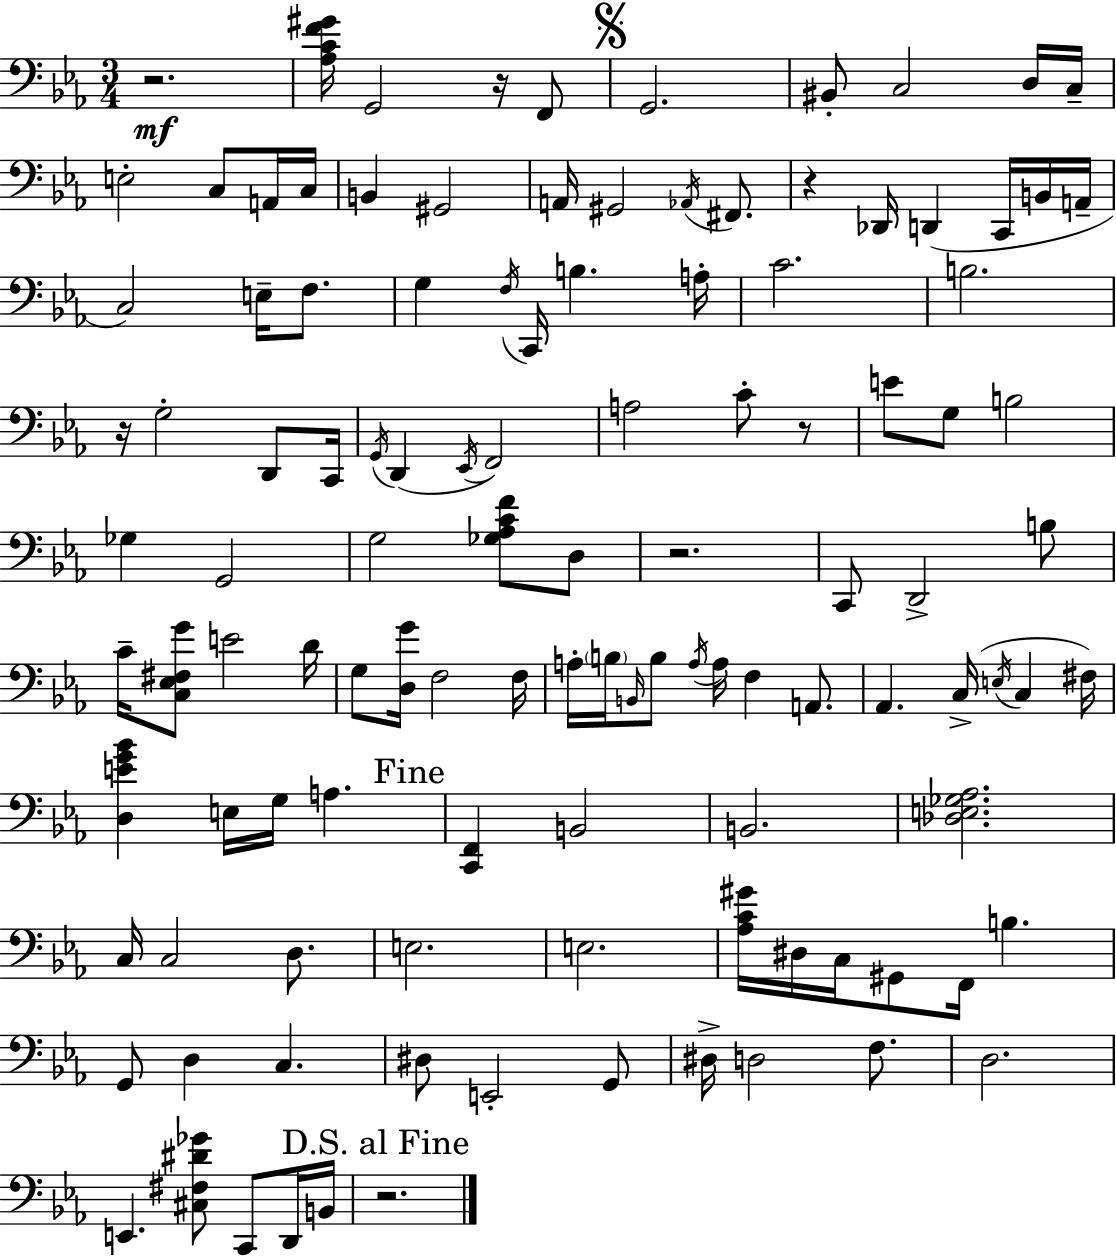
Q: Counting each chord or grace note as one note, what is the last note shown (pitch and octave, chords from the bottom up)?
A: B2